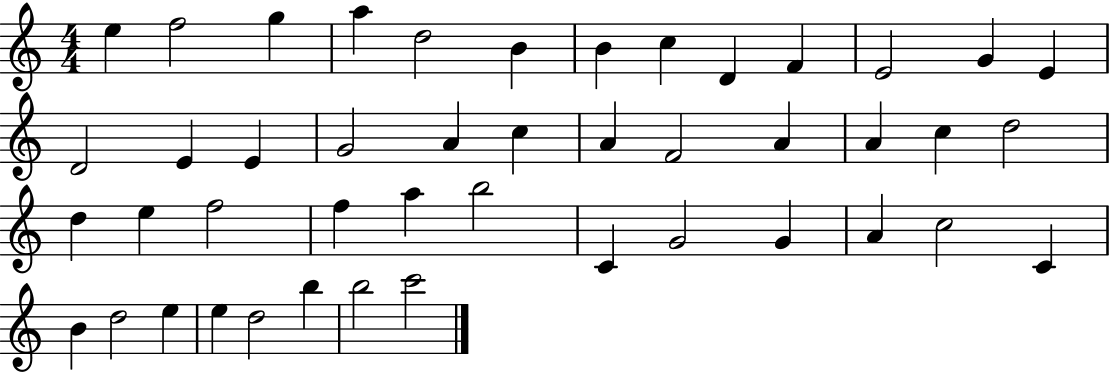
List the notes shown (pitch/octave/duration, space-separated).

E5/q F5/h G5/q A5/q D5/h B4/q B4/q C5/q D4/q F4/q E4/h G4/q E4/q D4/h E4/q E4/q G4/h A4/q C5/q A4/q F4/h A4/q A4/q C5/q D5/h D5/q E5/q F5/h F5/q A5/q B5/h C4/q G4/h G4/q A4/q C5/h C4/q B4/q D5/h E5/q E5/q D5/h B5/q B5/h C6/h